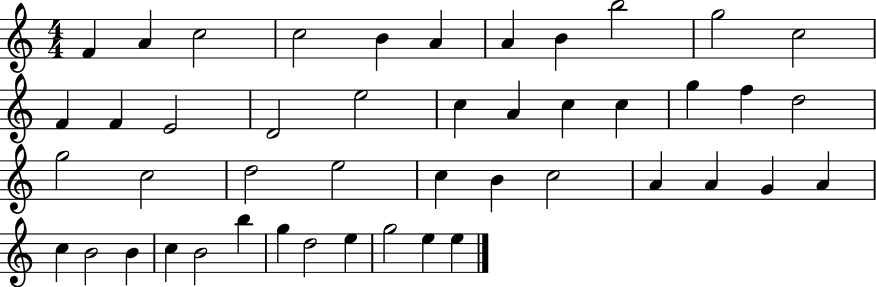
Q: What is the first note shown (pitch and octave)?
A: F4